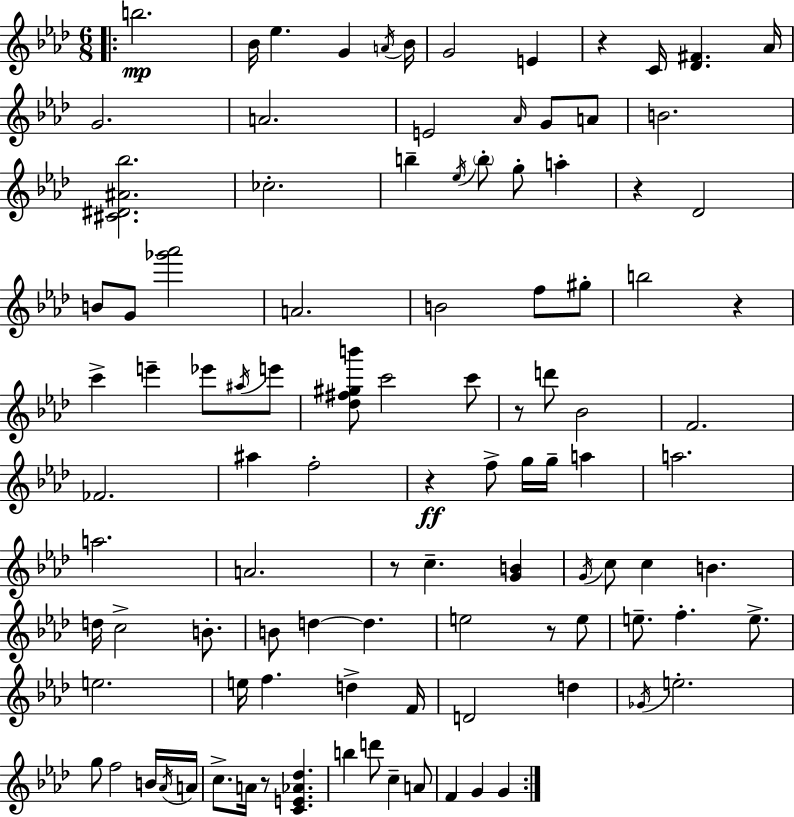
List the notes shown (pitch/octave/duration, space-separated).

B5/h. Bb4/s Eb5/q. G4/q {A4/s} Bb4/s G4/h E4/q R/q C4/s [Db4,F#4]/q. Ab4/s G4/h. A4/h. E4/h {Ab4/s} G4/e A4/e B4/h. [C#4,D#4,A#4,Bb5]/h. Cb5/h. B5/q {Eb5/s} B5/e G5/e A5/q R/q Db4/h B4/e G4/e [Gb6,Ab6]/h A4/h. B4/h F5/e G#5/e B5/h R/q C6/q E6/q Eb6/e {A#5/s} E6/e [Db5,F#5,G#5,B6]/e C6/h C6/e R/e D6/e Bb4/h F4/h. Fb4/h. A#5/q F5/h R/q F5/e G5/s G5/s A5/q A5/h. A5/h. A4/h. R/e C5/q. [G4,B4]/q {G4/s} C5/e C5/q B4/q. D5/s C5/h B4/e. B4/e D5/q D5/q. E5/h R/e E5/e E5/e. F5/q. E5/e. E5/h. E5/s F5/q. D5/q F4/s D4/h D5/q {Gb4/s} E5/h. G5/e F5/h B4/s {Ab4/s} A4/s C5/e. A4/s R/e [C4,E4,Ab4,Db5]/q. B5/q D6/e C5/q A4/e F4/q G4/q G4/q